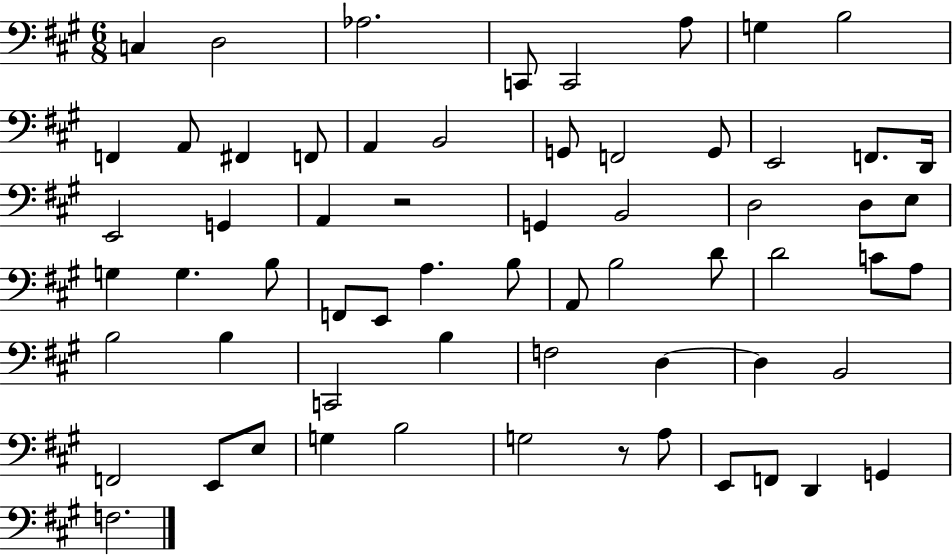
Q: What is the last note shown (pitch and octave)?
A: F3